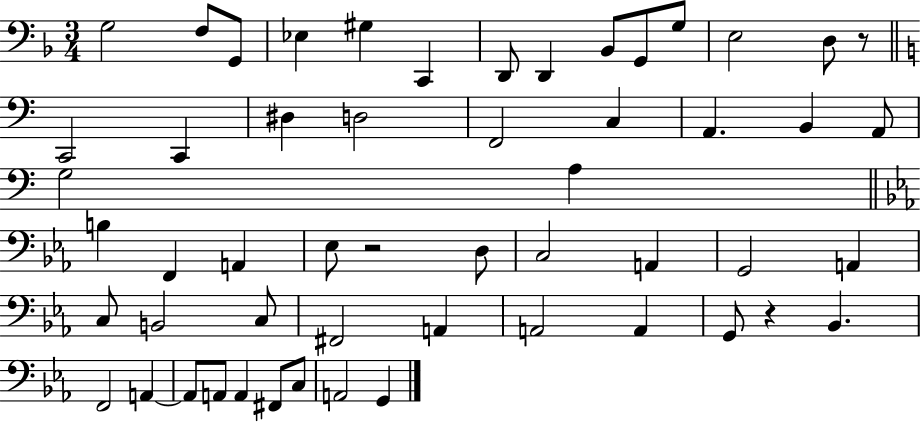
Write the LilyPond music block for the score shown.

{
  \clef bass
  \numericTimeSignature
  \time 3/4
  \key f \major
  g2 f8 g,8 | ees4 gis4 c,4 | d,8 d,4 bes,8 g,8 g8 | e2 d8 r8 | \break \bar "||" \break \key c \major c,2 c,4 | dis4 d2 | f,2 c4 | a,4. b,4 a,8 | \break g2 a4 | \bar "||" \break \key c \minor b4 f,4 a,4 | ees8 r2 d8 | c2 a,4 | g,2 a,4 | \break c8 b,2 c8 | fis,2 a,4 | a,2 a,4 | g,8 r4 bes,4. | \break f,2 a,4~ | a,8 a,8 a,4 fis,8 c8 | a,2 g,4 | \bar "|."
}